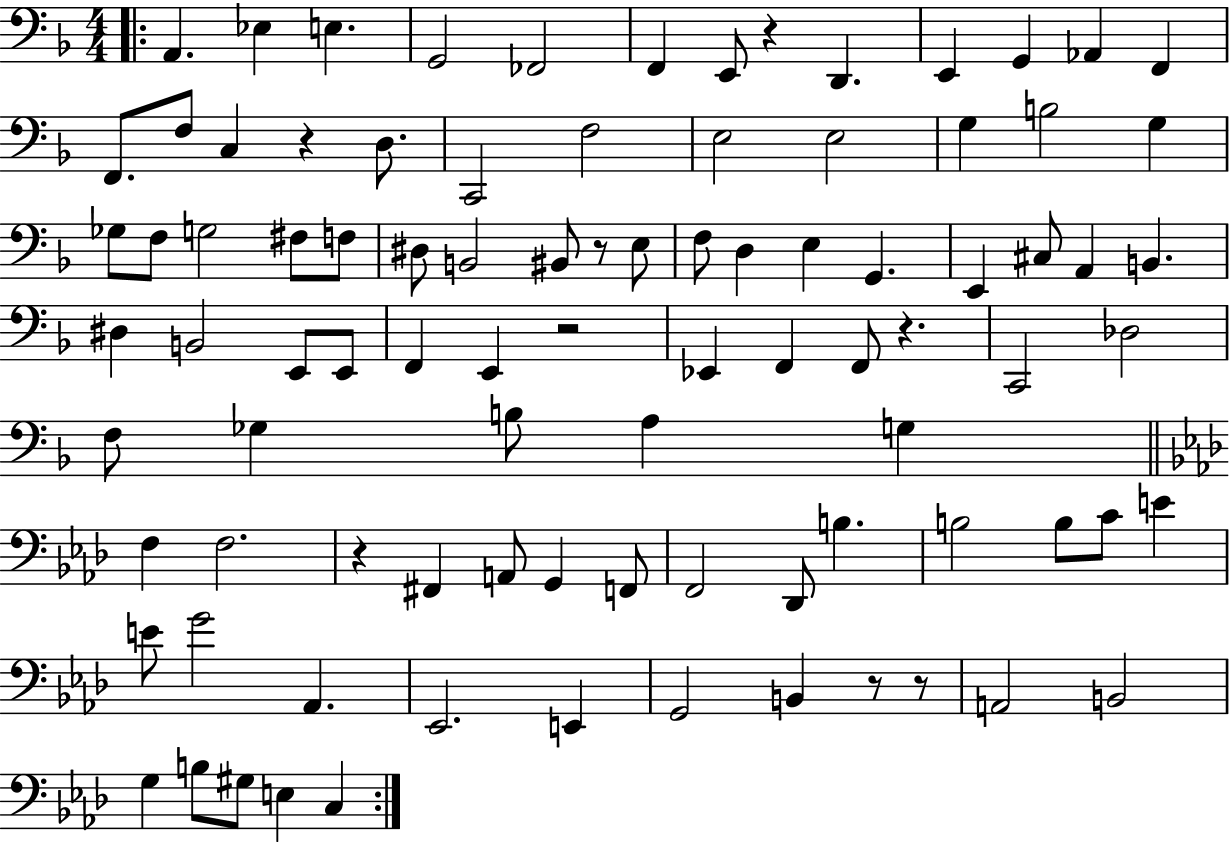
X:1
T:
M:4/4
L:1/8
K:F clef=bass
|: A,,3 _E,2 =E,3 | G,,4 _F,,4 | F,,2 E,, z2 D,,3 | E,,2 G,,2 _A,,2 F,,2 |
F,,3/2 F, C,2 z2 D,3/2 | C,,4 F,4 | E,4 E,4 | G,2 =B,4 G,2 |
_G, F, =G,4 ^F, =F, | ^D, =B,,4 ^B,, z E, | F, D,2 E,2 G,,3 | E,,2 ^C, A,,2 =B,,3 |
^D,2 =B,,4 E,, E,, | F,,2 E,,2 z4 | _E,,2 F,,2 F,, z3 | C,,4 _D,4 |
F, _G,2 =B, A,2 =G,2 ||
K:Ab clef=bass
F,2 F,6 | z2 ^F,,2 =A,, G,,2 =F,, | F,,4 D,, =B,3 | =B,4 =B, C =E2 |
=E G4 A,,3 | E,,6 =E,,2 | G,,4 =B,,2 z z | =A,,4 =B,,4 |
G,2 =B, ^G, =E,2 C,2 :|